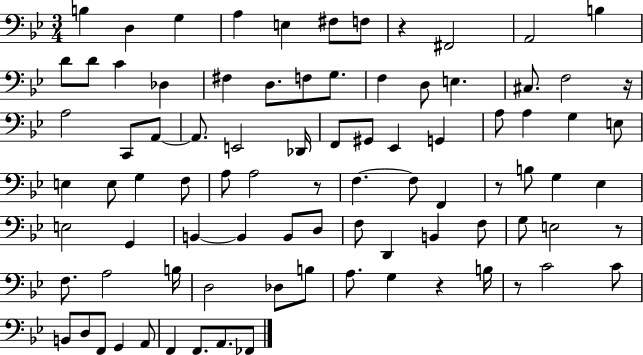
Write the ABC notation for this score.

X:1
T:
M:3/4
L:1/8
K:Bb clef=bass
=B,2 D,2 G,2 | A,2 =E,2 ^F, =F, | z2 ^F,,4 | A,,4 =B,2 |
D D C2 _D,2 | ^F,2 D,3/2 =F, G,3/2 | F,2 D, =E,3 | ^C,3/2 F,4 z/2 |
A,4 C,, A,,- | A,,3/2 =E,,4 _D,,/2 | F,, ^G,, E,,2 =G,,2 | A, A,2 G,2 =E, |
=E,2 =E, G,2 F, | A, A,4 z | F,3- F, F,,2 | z =B, G,2 E,2 |
=E,4 G,,2 | =B,,2- =B,,2 =B,, D, | F, D,,2 =B,,2 F, | G, =E,4 z |
F,3/2 A,4 =B,/2 | D,4 _D, =B, | A,3/2 G,2 z2 =B,/2 | z C4 C |
=B,, D, F,, G,,2 A,, | F,,2 F,,3/2 A,,3/2 _F,, |]